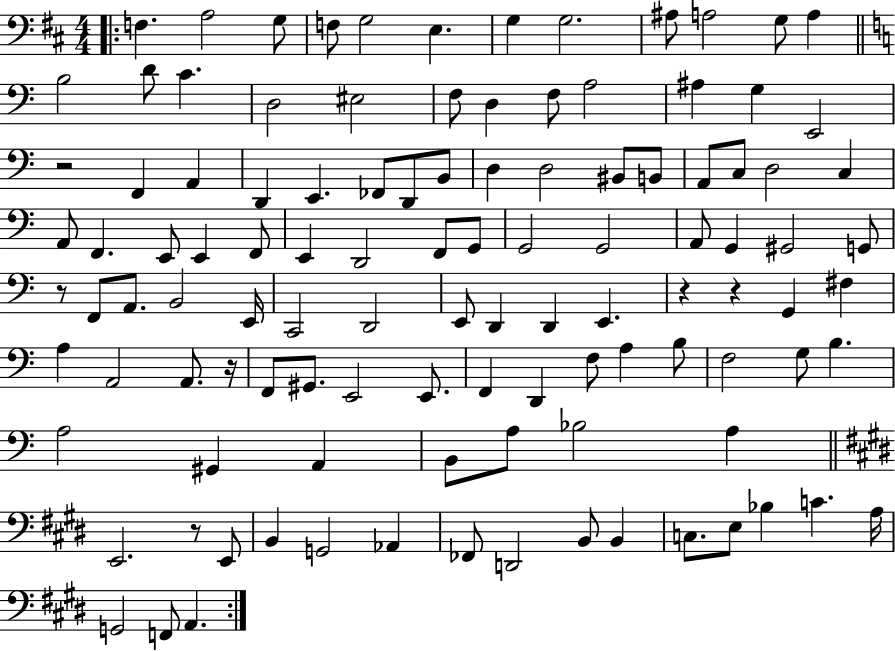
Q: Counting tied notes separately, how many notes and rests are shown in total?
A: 111